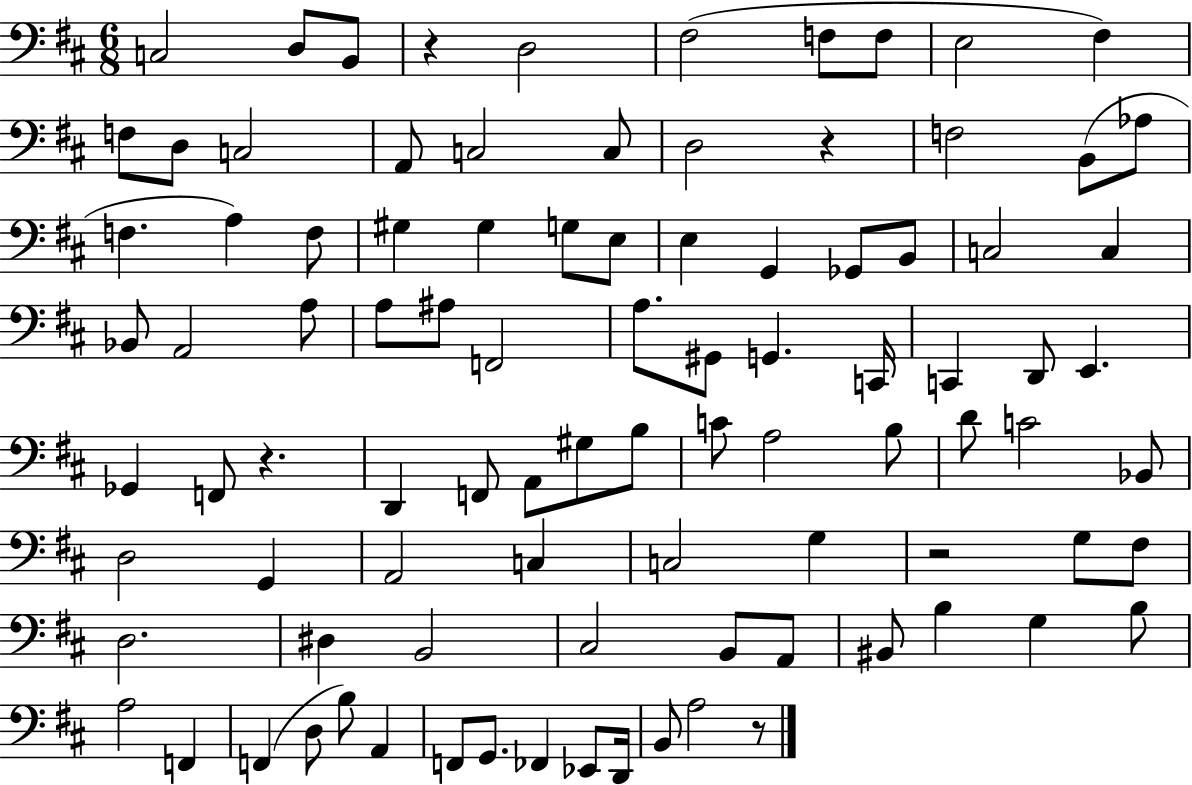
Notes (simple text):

C3/h D3/e B2/e R/q D3/h F#3/h F3/e F3/e E3/h F#3/q F3/e D3/e C3/h A2/e C3/h C3/e D3/h R/q F3/h B2/e Ab3/e F3/q. A3/q F3/e G#3/q G#3/q G3/e E3/e E3/q G2/q Gb2/e B2/e C3/h C3/q Bb2/e A2/h A3/e A3/e A#3/e F2/h A3/e. G#2/e G2/q. C2/s C2/q D2/e E2/q. Gb2/q F2/e R/q. D2/q F2/e A2/e G#3/e B3/e C4/e A3/h B3/e D4/e C4/h Bb2/e D3/h G2/q A2/h C3/q C3/h G3/q R/h G3/e F#3/e D3/h. D#3/q B2/h C#3/h B2/e A2/e B#2/e B3/q G3/q B3/e A3/h F2/q F2/q D3/e B3/e A2/q F2/e G2/e. Fb2/q Eb2/e D2/s B2/e A3/h R/e